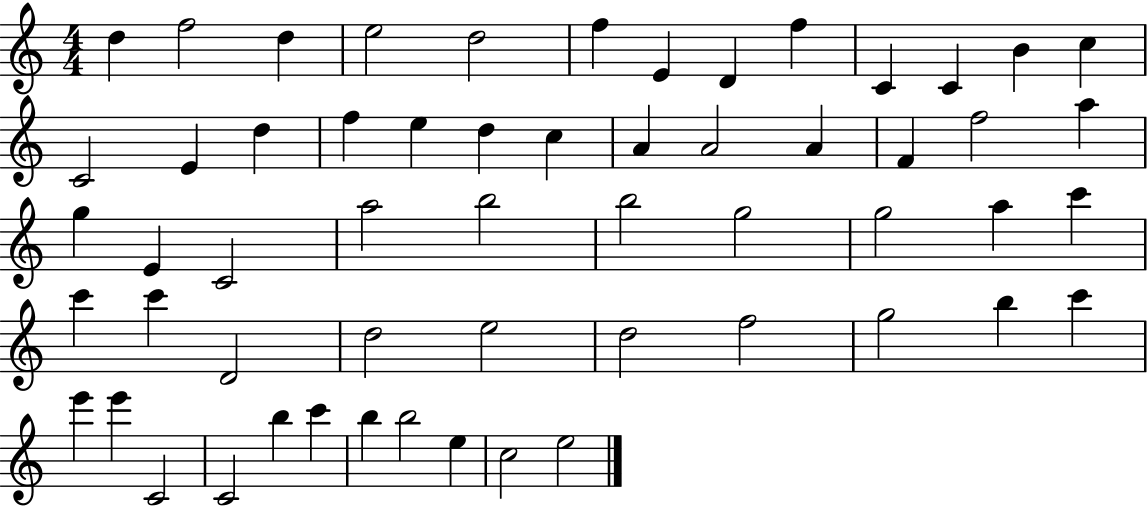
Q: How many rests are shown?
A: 0